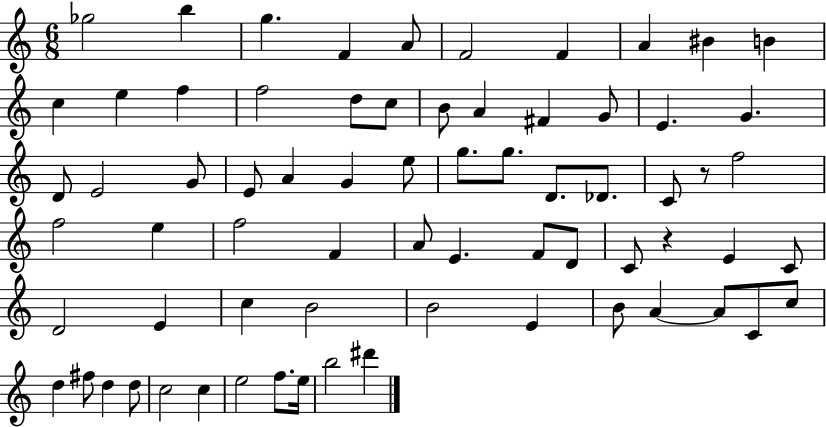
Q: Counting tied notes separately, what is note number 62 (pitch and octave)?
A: C5